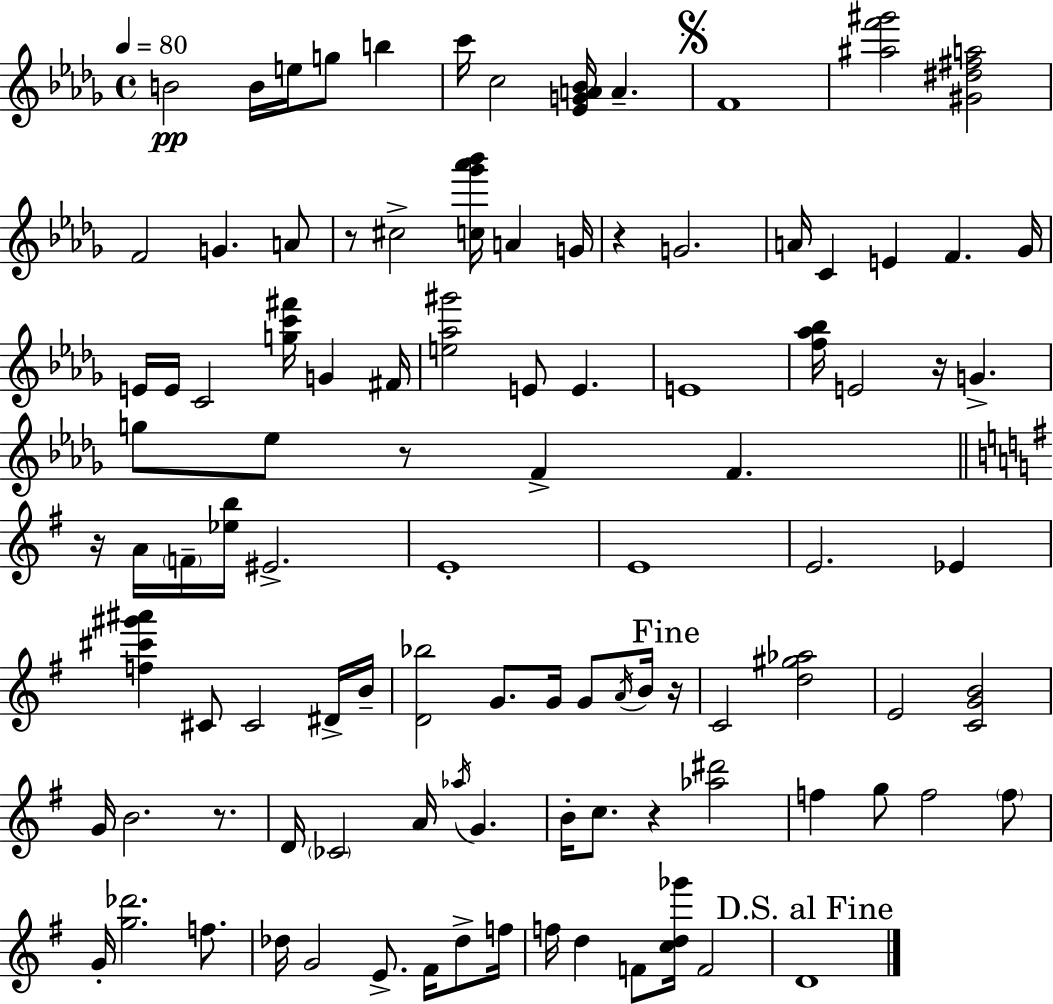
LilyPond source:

{
  \clef treble
  \time 4/4
  \defaultTimeSignature
  \key bes \minor
  \tempo 4 = 80
  b'2\pp b'16 e''16 g''8 b''4 | c'''16 c''2 <ees' g' a' bes'>16 a'4.-- | \mark \markup { \musicglyph "scripts.segno" } f'1 | <ais'' f''' gis'''>2 <gis' dis'' fis'' a''>2 | \break f'2 g'4. a'8 | r8 cis''2-> <c'' ges''' aes''' bes'''>16 a'4 g'16 | r4 g'2. | a'16 c'4 e'4 f'4. ges'16 | \break e'16 e'16 c'2 <g'' c''' fis'''>16 g'4 fis'16 | <e'' aes'' gis'''>2 e'8 e'4. | e'1 | <f'' aes'' bes''>16 e'2 r16 g'4.-> | \break g''8 ees''8 r8 f'4-> f'4. | \bar "||" \break \key g \major r16 a'16 \parenthesize f'16-- <ees'' b''>16 eis'2.-> | e'1-. | e'1 | e'2. ees'4 | \break <f'' cis''' gis''' ais'''>4 cis'8 cis'2 dis'16-> b'16-- | <d' bes''>2 g'8. g'16 g'8 \acciaccatura { a'16 } b'16 r16 | \once \override Score.RehearsalMark.break-visibility = #begin-of-line-invisible \once \override Score.RehearsalMark.self-alignment-X = #RIGHT \mark "Fine" c'2 <d'' gis'' aes''>2 | e'2 <c' g' b'>2 | \break g'16 b'2. r8. | d'16 \parenthesize ces'2 a'16 \acciaccatura { aes''16 } g'4. | b'16-. c''8. r4 <aes'' dis'''>2 | f''4 g''8 f''2 \parenthesize f''8 | \break g'16-. <g'' des'''>2. f''8. | des''16 g'2 e'8.-> fis'16 des''8-> f''16 | f''16 d''4 f'8 <c'' d'' ges'''>16 f'2 | d'1 | \break \once \override Score.RehearsalMark.break-visibility = #begin-of-line-invisible \once \override Score.RehearsalMark.self-alignment-X = #RIGHT \mark "D.S. al Fine" \bar "|."
}